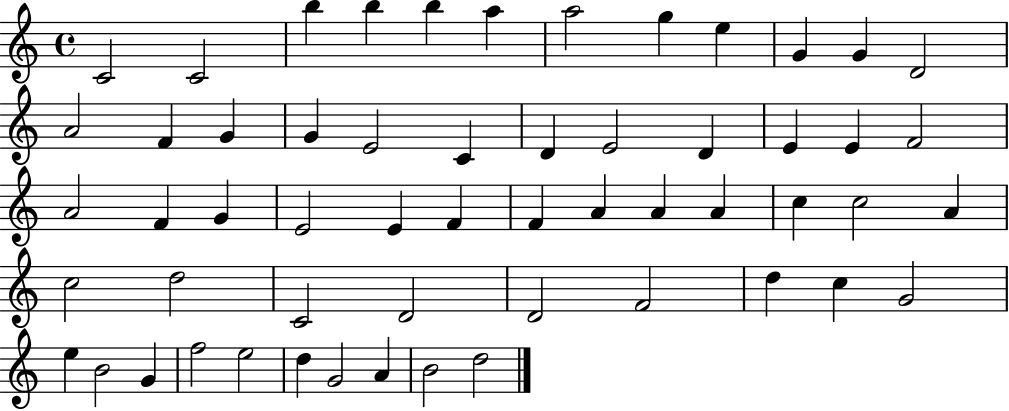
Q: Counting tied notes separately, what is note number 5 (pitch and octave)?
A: B5